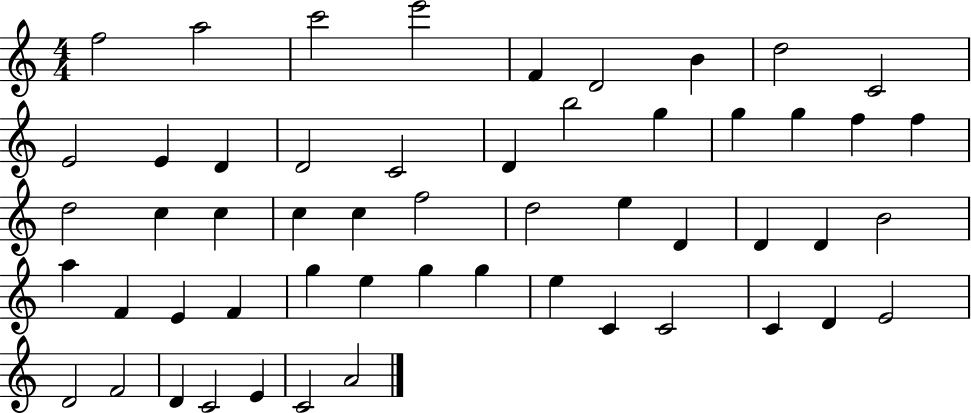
{
  \clef treble
  \numericTimeSignature
  \time 4/4
  \key c \major
  f''2 a''2 | c'''2 e'''2 | f'4 d'2 b'4 | d''2 c'2 | \break e'2 e'4 d'4 | d'2 c'2 | d'4 b''2 g''4 | g''4 g''4 f''4 f''4 | \break d''2 c''4 c''4 | c''4 c''4 f''2 | d''2 e''4 d'4 | d'4 d'4 b'2 | \break a''4 f'4 e'4 f'4 | g''4 e''4 g''4 g''4 | e''4 c'4 c'2 | c'4 d'4 e'2 | \break d'2 f'2 | d'4 c'2 e'4 | c'2 a'2 | \bar "|."
}